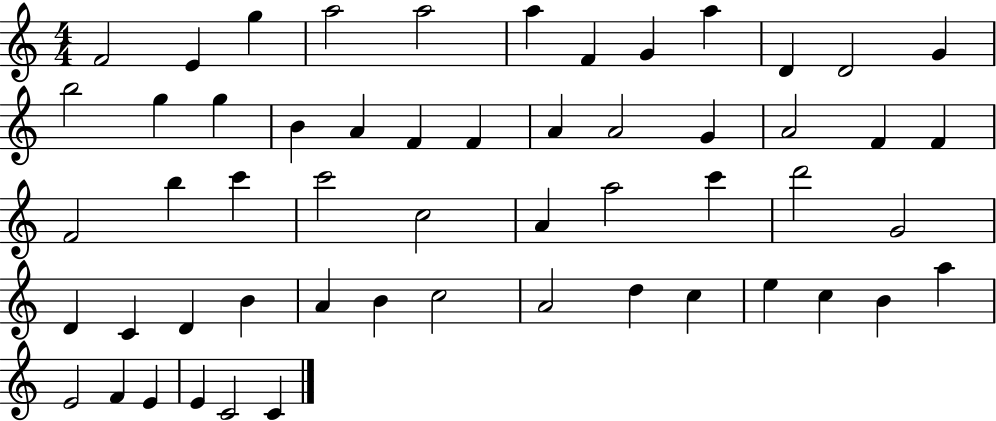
{
  \clef treble
  \numericTimeSignature
  \time 4/4
  \key c \major
  f'2 e'4 g''4 | a''2 a''2 | a''4 f'4 g'4 a''4 | d'4 d'2 g'4 | \break b''2 g''4 g''4 | b'4 a'4 f'4 f'4 | a'4 a'2 g'4 | a'2 f'4 f'4 | \break f'2 b''4 c'''4 | c'''2 c''2 | a'4 a''2 c'''4 | d'''2 g'2 | \break d'4 c'4 d'4 b'4 | a'4 b'4 c''2 | a'2 d''4 c''4 | e''4 c''4 b'4 a''4 | \break e'2 f'4 e'4 | e'4 c'2 c'4 | \bar "|."
}